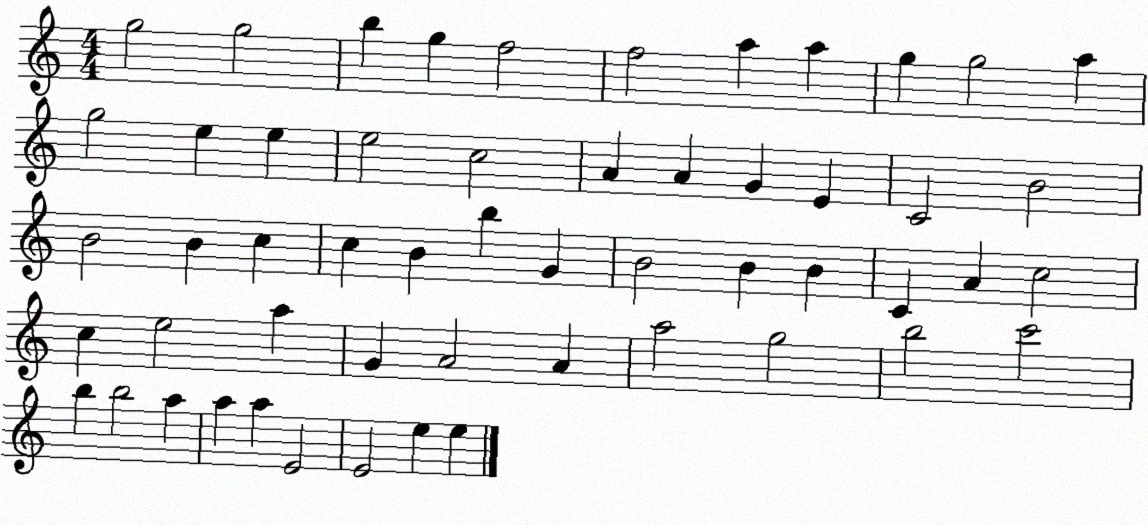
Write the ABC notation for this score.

X:1
T:
M:4/4
L:1/8
K:C
g4 g4 | b2 g2 f4 | f4 a2 a2 | g2 g4 a2 |
g4 e2 e2 | e4 c4 | A2 A2 G2 E2 | C4 B4 |
B4 B2 c2 | c2 B2 b2 G2 | B4 B2 B2 | C2 A2 c4 |
c2 e4 a2 | G2 A4 A2 | a4 g4 | b4 c'4 |
b2 b4 a2 | a2 a2 E4 | E4 e2 e2 |]